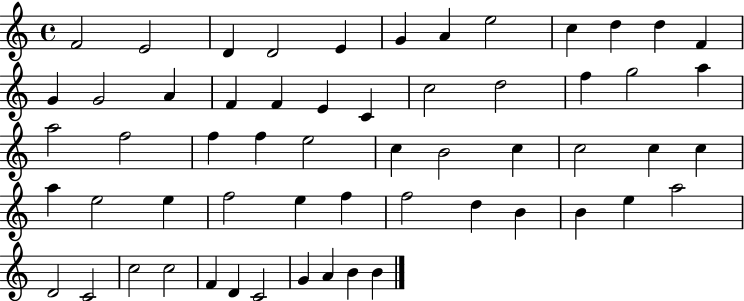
{
  \clef treble
  \time 4/4
  \defaultTimeSignature
  \key c \major
  f'2 e'2 | d'4 d'2 e'4 | g'4 a'4 e''2 | c''4 d''4 d''4 f'4 | \break g'4 g'2 a'4 | f'4 f'4 e'4 c'4 | c''2 d''2 | f''4 g''2 a''4 | \break a''2 f''2 | f''4 f''4 e''2 | c''4 b'2 c''4 | c''2 c''4 c''4 | \break a''4 e''2 e''4 | f''2 e''4 f''4 | f''2 d''4 b'4 | b'4 e''4 a''2 | \break d'2 c'2 | c''2 c''2 | f'4 d'4 c'2 | g'4 a'4 b'4 b'4 | \break \bar "|."
}